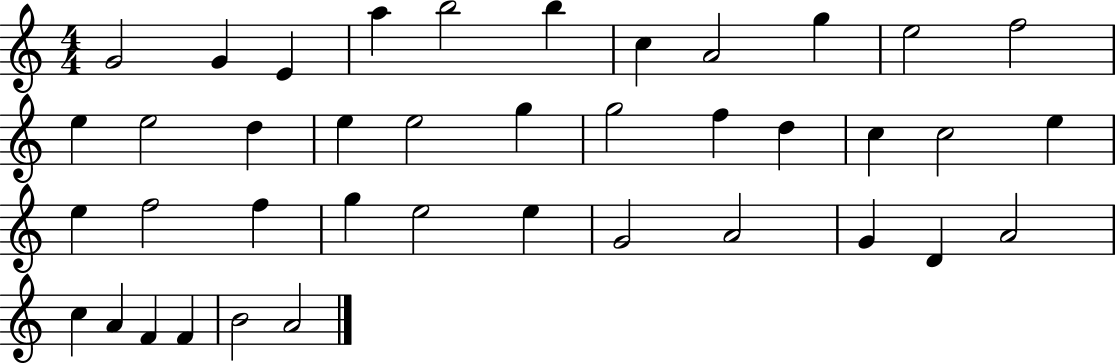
X:1
T:
M:4/4
L:1/8
K:C
G4 G2 E2 | a2 b4 b2 | c2 A4 g2 | e4 f4 |
e2 e4 d2 | e2 e4 g2 | g4 f2 d2 | c2 c4 e2 |
e2 f4 f2 | g2 e4 e2 | G4 A4 | G2 D2 A4 |
c2 A2 F2 F2 | B4 A4 |]